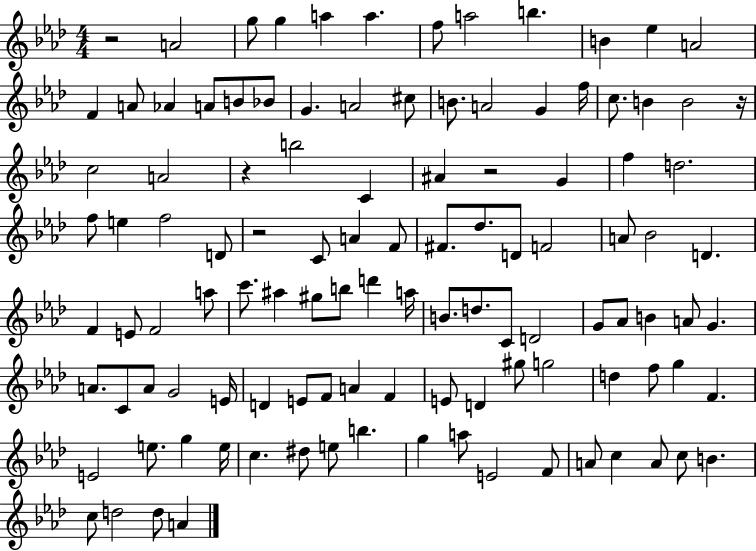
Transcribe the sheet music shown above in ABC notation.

X:1
T:
M:4/4
L:1/8
K:Ab
z4 =A4 | g g2 =a2 =a3 | f =a4 =b3 | =B2 e2 =A4 |
F2 =A _A2 =A =B _B | G3 =A4 ^c | =B3/2 =A4 G2 f/2 | c3/2 =B2 =B4 z/2 |
c4 =A4 | z2 =b4 C2 | ^A2 z4 G2 | f2 =d6 |
f =e2 f4 =D | z4 C =A2 F | ^F3/2 d3/2 =D =F4 | =A B4 =D3 |
F2 =E F4 =a | c'3/2 ^a2 ^g =b =d'2 =a/2 | =B3/2 =d3/2 C =D4 | G A =B2 =A G3 |
=A3/2 C =A G4 =E/2 | =D2 =E F =A2 F2 | =E =D2 ^g =g4 | =d2 f g2 F3 |
=E4 =e3/2 g2 =e/2 | c3 ^d =e =b3 | g2 =a =E4 F | =A c2 =A c =B3 |
c =d4 =d =A2 |]